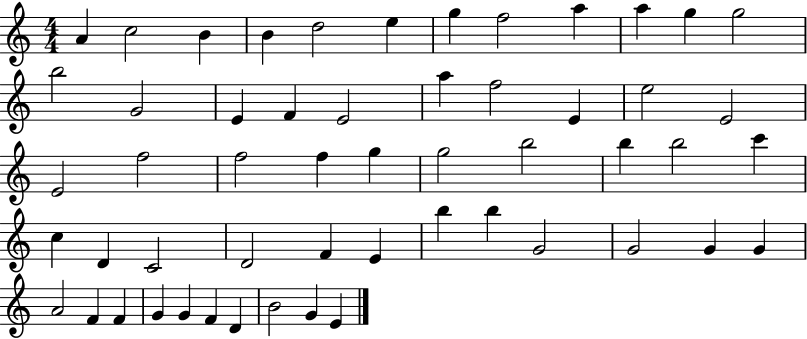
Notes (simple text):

A4/q C5/h B4/q B4/q D5/h E5/q G5/q F5/h A5/q A5/q G5/q G5/h B5/h G4/h E4/q F4/q E4/h A5/q F5/h E4/q E5/h E4/h E4/h F5/h F5/h F5/q G5/q G5/h B5/h B5/q B5/h C6/q C5/q D4/q C4/h D4/h F4/q E4/q B5/q B5/q G4/h G4/h G4/q G4/q A4/h F4/q F4/q G4/q G4/q F4/q D4/q B4/h G4/q E4/q